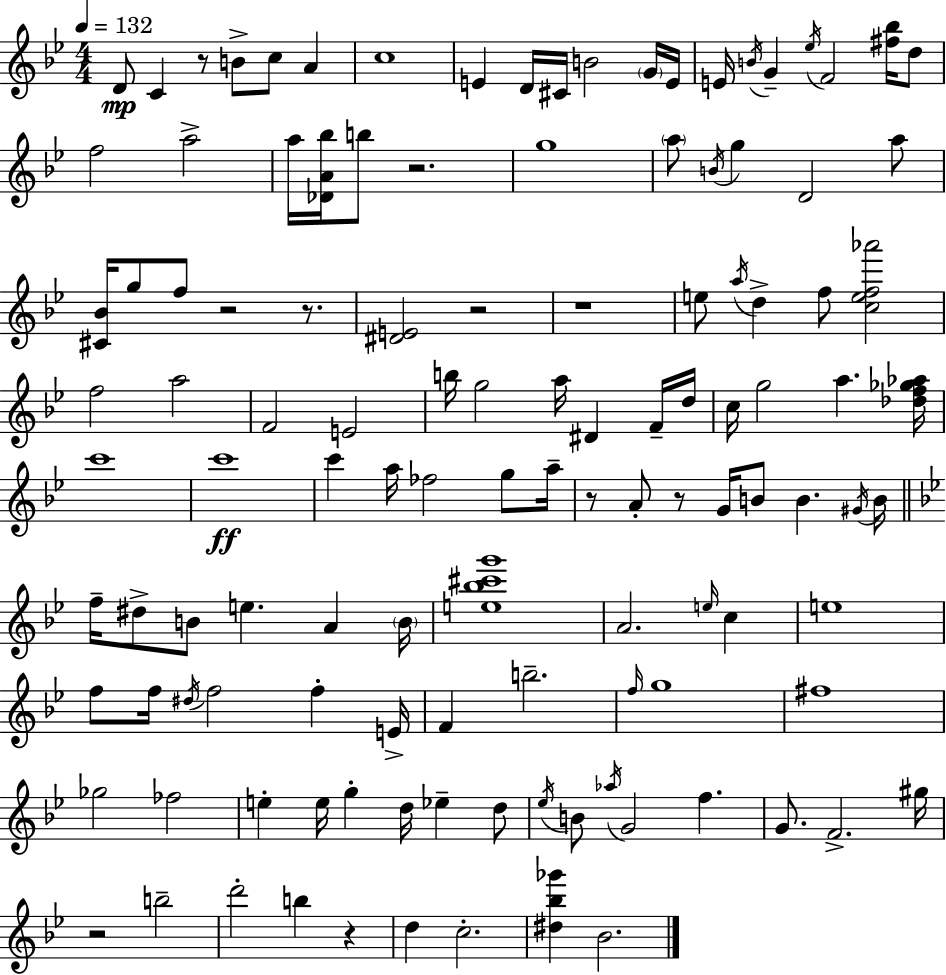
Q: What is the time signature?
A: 4/4